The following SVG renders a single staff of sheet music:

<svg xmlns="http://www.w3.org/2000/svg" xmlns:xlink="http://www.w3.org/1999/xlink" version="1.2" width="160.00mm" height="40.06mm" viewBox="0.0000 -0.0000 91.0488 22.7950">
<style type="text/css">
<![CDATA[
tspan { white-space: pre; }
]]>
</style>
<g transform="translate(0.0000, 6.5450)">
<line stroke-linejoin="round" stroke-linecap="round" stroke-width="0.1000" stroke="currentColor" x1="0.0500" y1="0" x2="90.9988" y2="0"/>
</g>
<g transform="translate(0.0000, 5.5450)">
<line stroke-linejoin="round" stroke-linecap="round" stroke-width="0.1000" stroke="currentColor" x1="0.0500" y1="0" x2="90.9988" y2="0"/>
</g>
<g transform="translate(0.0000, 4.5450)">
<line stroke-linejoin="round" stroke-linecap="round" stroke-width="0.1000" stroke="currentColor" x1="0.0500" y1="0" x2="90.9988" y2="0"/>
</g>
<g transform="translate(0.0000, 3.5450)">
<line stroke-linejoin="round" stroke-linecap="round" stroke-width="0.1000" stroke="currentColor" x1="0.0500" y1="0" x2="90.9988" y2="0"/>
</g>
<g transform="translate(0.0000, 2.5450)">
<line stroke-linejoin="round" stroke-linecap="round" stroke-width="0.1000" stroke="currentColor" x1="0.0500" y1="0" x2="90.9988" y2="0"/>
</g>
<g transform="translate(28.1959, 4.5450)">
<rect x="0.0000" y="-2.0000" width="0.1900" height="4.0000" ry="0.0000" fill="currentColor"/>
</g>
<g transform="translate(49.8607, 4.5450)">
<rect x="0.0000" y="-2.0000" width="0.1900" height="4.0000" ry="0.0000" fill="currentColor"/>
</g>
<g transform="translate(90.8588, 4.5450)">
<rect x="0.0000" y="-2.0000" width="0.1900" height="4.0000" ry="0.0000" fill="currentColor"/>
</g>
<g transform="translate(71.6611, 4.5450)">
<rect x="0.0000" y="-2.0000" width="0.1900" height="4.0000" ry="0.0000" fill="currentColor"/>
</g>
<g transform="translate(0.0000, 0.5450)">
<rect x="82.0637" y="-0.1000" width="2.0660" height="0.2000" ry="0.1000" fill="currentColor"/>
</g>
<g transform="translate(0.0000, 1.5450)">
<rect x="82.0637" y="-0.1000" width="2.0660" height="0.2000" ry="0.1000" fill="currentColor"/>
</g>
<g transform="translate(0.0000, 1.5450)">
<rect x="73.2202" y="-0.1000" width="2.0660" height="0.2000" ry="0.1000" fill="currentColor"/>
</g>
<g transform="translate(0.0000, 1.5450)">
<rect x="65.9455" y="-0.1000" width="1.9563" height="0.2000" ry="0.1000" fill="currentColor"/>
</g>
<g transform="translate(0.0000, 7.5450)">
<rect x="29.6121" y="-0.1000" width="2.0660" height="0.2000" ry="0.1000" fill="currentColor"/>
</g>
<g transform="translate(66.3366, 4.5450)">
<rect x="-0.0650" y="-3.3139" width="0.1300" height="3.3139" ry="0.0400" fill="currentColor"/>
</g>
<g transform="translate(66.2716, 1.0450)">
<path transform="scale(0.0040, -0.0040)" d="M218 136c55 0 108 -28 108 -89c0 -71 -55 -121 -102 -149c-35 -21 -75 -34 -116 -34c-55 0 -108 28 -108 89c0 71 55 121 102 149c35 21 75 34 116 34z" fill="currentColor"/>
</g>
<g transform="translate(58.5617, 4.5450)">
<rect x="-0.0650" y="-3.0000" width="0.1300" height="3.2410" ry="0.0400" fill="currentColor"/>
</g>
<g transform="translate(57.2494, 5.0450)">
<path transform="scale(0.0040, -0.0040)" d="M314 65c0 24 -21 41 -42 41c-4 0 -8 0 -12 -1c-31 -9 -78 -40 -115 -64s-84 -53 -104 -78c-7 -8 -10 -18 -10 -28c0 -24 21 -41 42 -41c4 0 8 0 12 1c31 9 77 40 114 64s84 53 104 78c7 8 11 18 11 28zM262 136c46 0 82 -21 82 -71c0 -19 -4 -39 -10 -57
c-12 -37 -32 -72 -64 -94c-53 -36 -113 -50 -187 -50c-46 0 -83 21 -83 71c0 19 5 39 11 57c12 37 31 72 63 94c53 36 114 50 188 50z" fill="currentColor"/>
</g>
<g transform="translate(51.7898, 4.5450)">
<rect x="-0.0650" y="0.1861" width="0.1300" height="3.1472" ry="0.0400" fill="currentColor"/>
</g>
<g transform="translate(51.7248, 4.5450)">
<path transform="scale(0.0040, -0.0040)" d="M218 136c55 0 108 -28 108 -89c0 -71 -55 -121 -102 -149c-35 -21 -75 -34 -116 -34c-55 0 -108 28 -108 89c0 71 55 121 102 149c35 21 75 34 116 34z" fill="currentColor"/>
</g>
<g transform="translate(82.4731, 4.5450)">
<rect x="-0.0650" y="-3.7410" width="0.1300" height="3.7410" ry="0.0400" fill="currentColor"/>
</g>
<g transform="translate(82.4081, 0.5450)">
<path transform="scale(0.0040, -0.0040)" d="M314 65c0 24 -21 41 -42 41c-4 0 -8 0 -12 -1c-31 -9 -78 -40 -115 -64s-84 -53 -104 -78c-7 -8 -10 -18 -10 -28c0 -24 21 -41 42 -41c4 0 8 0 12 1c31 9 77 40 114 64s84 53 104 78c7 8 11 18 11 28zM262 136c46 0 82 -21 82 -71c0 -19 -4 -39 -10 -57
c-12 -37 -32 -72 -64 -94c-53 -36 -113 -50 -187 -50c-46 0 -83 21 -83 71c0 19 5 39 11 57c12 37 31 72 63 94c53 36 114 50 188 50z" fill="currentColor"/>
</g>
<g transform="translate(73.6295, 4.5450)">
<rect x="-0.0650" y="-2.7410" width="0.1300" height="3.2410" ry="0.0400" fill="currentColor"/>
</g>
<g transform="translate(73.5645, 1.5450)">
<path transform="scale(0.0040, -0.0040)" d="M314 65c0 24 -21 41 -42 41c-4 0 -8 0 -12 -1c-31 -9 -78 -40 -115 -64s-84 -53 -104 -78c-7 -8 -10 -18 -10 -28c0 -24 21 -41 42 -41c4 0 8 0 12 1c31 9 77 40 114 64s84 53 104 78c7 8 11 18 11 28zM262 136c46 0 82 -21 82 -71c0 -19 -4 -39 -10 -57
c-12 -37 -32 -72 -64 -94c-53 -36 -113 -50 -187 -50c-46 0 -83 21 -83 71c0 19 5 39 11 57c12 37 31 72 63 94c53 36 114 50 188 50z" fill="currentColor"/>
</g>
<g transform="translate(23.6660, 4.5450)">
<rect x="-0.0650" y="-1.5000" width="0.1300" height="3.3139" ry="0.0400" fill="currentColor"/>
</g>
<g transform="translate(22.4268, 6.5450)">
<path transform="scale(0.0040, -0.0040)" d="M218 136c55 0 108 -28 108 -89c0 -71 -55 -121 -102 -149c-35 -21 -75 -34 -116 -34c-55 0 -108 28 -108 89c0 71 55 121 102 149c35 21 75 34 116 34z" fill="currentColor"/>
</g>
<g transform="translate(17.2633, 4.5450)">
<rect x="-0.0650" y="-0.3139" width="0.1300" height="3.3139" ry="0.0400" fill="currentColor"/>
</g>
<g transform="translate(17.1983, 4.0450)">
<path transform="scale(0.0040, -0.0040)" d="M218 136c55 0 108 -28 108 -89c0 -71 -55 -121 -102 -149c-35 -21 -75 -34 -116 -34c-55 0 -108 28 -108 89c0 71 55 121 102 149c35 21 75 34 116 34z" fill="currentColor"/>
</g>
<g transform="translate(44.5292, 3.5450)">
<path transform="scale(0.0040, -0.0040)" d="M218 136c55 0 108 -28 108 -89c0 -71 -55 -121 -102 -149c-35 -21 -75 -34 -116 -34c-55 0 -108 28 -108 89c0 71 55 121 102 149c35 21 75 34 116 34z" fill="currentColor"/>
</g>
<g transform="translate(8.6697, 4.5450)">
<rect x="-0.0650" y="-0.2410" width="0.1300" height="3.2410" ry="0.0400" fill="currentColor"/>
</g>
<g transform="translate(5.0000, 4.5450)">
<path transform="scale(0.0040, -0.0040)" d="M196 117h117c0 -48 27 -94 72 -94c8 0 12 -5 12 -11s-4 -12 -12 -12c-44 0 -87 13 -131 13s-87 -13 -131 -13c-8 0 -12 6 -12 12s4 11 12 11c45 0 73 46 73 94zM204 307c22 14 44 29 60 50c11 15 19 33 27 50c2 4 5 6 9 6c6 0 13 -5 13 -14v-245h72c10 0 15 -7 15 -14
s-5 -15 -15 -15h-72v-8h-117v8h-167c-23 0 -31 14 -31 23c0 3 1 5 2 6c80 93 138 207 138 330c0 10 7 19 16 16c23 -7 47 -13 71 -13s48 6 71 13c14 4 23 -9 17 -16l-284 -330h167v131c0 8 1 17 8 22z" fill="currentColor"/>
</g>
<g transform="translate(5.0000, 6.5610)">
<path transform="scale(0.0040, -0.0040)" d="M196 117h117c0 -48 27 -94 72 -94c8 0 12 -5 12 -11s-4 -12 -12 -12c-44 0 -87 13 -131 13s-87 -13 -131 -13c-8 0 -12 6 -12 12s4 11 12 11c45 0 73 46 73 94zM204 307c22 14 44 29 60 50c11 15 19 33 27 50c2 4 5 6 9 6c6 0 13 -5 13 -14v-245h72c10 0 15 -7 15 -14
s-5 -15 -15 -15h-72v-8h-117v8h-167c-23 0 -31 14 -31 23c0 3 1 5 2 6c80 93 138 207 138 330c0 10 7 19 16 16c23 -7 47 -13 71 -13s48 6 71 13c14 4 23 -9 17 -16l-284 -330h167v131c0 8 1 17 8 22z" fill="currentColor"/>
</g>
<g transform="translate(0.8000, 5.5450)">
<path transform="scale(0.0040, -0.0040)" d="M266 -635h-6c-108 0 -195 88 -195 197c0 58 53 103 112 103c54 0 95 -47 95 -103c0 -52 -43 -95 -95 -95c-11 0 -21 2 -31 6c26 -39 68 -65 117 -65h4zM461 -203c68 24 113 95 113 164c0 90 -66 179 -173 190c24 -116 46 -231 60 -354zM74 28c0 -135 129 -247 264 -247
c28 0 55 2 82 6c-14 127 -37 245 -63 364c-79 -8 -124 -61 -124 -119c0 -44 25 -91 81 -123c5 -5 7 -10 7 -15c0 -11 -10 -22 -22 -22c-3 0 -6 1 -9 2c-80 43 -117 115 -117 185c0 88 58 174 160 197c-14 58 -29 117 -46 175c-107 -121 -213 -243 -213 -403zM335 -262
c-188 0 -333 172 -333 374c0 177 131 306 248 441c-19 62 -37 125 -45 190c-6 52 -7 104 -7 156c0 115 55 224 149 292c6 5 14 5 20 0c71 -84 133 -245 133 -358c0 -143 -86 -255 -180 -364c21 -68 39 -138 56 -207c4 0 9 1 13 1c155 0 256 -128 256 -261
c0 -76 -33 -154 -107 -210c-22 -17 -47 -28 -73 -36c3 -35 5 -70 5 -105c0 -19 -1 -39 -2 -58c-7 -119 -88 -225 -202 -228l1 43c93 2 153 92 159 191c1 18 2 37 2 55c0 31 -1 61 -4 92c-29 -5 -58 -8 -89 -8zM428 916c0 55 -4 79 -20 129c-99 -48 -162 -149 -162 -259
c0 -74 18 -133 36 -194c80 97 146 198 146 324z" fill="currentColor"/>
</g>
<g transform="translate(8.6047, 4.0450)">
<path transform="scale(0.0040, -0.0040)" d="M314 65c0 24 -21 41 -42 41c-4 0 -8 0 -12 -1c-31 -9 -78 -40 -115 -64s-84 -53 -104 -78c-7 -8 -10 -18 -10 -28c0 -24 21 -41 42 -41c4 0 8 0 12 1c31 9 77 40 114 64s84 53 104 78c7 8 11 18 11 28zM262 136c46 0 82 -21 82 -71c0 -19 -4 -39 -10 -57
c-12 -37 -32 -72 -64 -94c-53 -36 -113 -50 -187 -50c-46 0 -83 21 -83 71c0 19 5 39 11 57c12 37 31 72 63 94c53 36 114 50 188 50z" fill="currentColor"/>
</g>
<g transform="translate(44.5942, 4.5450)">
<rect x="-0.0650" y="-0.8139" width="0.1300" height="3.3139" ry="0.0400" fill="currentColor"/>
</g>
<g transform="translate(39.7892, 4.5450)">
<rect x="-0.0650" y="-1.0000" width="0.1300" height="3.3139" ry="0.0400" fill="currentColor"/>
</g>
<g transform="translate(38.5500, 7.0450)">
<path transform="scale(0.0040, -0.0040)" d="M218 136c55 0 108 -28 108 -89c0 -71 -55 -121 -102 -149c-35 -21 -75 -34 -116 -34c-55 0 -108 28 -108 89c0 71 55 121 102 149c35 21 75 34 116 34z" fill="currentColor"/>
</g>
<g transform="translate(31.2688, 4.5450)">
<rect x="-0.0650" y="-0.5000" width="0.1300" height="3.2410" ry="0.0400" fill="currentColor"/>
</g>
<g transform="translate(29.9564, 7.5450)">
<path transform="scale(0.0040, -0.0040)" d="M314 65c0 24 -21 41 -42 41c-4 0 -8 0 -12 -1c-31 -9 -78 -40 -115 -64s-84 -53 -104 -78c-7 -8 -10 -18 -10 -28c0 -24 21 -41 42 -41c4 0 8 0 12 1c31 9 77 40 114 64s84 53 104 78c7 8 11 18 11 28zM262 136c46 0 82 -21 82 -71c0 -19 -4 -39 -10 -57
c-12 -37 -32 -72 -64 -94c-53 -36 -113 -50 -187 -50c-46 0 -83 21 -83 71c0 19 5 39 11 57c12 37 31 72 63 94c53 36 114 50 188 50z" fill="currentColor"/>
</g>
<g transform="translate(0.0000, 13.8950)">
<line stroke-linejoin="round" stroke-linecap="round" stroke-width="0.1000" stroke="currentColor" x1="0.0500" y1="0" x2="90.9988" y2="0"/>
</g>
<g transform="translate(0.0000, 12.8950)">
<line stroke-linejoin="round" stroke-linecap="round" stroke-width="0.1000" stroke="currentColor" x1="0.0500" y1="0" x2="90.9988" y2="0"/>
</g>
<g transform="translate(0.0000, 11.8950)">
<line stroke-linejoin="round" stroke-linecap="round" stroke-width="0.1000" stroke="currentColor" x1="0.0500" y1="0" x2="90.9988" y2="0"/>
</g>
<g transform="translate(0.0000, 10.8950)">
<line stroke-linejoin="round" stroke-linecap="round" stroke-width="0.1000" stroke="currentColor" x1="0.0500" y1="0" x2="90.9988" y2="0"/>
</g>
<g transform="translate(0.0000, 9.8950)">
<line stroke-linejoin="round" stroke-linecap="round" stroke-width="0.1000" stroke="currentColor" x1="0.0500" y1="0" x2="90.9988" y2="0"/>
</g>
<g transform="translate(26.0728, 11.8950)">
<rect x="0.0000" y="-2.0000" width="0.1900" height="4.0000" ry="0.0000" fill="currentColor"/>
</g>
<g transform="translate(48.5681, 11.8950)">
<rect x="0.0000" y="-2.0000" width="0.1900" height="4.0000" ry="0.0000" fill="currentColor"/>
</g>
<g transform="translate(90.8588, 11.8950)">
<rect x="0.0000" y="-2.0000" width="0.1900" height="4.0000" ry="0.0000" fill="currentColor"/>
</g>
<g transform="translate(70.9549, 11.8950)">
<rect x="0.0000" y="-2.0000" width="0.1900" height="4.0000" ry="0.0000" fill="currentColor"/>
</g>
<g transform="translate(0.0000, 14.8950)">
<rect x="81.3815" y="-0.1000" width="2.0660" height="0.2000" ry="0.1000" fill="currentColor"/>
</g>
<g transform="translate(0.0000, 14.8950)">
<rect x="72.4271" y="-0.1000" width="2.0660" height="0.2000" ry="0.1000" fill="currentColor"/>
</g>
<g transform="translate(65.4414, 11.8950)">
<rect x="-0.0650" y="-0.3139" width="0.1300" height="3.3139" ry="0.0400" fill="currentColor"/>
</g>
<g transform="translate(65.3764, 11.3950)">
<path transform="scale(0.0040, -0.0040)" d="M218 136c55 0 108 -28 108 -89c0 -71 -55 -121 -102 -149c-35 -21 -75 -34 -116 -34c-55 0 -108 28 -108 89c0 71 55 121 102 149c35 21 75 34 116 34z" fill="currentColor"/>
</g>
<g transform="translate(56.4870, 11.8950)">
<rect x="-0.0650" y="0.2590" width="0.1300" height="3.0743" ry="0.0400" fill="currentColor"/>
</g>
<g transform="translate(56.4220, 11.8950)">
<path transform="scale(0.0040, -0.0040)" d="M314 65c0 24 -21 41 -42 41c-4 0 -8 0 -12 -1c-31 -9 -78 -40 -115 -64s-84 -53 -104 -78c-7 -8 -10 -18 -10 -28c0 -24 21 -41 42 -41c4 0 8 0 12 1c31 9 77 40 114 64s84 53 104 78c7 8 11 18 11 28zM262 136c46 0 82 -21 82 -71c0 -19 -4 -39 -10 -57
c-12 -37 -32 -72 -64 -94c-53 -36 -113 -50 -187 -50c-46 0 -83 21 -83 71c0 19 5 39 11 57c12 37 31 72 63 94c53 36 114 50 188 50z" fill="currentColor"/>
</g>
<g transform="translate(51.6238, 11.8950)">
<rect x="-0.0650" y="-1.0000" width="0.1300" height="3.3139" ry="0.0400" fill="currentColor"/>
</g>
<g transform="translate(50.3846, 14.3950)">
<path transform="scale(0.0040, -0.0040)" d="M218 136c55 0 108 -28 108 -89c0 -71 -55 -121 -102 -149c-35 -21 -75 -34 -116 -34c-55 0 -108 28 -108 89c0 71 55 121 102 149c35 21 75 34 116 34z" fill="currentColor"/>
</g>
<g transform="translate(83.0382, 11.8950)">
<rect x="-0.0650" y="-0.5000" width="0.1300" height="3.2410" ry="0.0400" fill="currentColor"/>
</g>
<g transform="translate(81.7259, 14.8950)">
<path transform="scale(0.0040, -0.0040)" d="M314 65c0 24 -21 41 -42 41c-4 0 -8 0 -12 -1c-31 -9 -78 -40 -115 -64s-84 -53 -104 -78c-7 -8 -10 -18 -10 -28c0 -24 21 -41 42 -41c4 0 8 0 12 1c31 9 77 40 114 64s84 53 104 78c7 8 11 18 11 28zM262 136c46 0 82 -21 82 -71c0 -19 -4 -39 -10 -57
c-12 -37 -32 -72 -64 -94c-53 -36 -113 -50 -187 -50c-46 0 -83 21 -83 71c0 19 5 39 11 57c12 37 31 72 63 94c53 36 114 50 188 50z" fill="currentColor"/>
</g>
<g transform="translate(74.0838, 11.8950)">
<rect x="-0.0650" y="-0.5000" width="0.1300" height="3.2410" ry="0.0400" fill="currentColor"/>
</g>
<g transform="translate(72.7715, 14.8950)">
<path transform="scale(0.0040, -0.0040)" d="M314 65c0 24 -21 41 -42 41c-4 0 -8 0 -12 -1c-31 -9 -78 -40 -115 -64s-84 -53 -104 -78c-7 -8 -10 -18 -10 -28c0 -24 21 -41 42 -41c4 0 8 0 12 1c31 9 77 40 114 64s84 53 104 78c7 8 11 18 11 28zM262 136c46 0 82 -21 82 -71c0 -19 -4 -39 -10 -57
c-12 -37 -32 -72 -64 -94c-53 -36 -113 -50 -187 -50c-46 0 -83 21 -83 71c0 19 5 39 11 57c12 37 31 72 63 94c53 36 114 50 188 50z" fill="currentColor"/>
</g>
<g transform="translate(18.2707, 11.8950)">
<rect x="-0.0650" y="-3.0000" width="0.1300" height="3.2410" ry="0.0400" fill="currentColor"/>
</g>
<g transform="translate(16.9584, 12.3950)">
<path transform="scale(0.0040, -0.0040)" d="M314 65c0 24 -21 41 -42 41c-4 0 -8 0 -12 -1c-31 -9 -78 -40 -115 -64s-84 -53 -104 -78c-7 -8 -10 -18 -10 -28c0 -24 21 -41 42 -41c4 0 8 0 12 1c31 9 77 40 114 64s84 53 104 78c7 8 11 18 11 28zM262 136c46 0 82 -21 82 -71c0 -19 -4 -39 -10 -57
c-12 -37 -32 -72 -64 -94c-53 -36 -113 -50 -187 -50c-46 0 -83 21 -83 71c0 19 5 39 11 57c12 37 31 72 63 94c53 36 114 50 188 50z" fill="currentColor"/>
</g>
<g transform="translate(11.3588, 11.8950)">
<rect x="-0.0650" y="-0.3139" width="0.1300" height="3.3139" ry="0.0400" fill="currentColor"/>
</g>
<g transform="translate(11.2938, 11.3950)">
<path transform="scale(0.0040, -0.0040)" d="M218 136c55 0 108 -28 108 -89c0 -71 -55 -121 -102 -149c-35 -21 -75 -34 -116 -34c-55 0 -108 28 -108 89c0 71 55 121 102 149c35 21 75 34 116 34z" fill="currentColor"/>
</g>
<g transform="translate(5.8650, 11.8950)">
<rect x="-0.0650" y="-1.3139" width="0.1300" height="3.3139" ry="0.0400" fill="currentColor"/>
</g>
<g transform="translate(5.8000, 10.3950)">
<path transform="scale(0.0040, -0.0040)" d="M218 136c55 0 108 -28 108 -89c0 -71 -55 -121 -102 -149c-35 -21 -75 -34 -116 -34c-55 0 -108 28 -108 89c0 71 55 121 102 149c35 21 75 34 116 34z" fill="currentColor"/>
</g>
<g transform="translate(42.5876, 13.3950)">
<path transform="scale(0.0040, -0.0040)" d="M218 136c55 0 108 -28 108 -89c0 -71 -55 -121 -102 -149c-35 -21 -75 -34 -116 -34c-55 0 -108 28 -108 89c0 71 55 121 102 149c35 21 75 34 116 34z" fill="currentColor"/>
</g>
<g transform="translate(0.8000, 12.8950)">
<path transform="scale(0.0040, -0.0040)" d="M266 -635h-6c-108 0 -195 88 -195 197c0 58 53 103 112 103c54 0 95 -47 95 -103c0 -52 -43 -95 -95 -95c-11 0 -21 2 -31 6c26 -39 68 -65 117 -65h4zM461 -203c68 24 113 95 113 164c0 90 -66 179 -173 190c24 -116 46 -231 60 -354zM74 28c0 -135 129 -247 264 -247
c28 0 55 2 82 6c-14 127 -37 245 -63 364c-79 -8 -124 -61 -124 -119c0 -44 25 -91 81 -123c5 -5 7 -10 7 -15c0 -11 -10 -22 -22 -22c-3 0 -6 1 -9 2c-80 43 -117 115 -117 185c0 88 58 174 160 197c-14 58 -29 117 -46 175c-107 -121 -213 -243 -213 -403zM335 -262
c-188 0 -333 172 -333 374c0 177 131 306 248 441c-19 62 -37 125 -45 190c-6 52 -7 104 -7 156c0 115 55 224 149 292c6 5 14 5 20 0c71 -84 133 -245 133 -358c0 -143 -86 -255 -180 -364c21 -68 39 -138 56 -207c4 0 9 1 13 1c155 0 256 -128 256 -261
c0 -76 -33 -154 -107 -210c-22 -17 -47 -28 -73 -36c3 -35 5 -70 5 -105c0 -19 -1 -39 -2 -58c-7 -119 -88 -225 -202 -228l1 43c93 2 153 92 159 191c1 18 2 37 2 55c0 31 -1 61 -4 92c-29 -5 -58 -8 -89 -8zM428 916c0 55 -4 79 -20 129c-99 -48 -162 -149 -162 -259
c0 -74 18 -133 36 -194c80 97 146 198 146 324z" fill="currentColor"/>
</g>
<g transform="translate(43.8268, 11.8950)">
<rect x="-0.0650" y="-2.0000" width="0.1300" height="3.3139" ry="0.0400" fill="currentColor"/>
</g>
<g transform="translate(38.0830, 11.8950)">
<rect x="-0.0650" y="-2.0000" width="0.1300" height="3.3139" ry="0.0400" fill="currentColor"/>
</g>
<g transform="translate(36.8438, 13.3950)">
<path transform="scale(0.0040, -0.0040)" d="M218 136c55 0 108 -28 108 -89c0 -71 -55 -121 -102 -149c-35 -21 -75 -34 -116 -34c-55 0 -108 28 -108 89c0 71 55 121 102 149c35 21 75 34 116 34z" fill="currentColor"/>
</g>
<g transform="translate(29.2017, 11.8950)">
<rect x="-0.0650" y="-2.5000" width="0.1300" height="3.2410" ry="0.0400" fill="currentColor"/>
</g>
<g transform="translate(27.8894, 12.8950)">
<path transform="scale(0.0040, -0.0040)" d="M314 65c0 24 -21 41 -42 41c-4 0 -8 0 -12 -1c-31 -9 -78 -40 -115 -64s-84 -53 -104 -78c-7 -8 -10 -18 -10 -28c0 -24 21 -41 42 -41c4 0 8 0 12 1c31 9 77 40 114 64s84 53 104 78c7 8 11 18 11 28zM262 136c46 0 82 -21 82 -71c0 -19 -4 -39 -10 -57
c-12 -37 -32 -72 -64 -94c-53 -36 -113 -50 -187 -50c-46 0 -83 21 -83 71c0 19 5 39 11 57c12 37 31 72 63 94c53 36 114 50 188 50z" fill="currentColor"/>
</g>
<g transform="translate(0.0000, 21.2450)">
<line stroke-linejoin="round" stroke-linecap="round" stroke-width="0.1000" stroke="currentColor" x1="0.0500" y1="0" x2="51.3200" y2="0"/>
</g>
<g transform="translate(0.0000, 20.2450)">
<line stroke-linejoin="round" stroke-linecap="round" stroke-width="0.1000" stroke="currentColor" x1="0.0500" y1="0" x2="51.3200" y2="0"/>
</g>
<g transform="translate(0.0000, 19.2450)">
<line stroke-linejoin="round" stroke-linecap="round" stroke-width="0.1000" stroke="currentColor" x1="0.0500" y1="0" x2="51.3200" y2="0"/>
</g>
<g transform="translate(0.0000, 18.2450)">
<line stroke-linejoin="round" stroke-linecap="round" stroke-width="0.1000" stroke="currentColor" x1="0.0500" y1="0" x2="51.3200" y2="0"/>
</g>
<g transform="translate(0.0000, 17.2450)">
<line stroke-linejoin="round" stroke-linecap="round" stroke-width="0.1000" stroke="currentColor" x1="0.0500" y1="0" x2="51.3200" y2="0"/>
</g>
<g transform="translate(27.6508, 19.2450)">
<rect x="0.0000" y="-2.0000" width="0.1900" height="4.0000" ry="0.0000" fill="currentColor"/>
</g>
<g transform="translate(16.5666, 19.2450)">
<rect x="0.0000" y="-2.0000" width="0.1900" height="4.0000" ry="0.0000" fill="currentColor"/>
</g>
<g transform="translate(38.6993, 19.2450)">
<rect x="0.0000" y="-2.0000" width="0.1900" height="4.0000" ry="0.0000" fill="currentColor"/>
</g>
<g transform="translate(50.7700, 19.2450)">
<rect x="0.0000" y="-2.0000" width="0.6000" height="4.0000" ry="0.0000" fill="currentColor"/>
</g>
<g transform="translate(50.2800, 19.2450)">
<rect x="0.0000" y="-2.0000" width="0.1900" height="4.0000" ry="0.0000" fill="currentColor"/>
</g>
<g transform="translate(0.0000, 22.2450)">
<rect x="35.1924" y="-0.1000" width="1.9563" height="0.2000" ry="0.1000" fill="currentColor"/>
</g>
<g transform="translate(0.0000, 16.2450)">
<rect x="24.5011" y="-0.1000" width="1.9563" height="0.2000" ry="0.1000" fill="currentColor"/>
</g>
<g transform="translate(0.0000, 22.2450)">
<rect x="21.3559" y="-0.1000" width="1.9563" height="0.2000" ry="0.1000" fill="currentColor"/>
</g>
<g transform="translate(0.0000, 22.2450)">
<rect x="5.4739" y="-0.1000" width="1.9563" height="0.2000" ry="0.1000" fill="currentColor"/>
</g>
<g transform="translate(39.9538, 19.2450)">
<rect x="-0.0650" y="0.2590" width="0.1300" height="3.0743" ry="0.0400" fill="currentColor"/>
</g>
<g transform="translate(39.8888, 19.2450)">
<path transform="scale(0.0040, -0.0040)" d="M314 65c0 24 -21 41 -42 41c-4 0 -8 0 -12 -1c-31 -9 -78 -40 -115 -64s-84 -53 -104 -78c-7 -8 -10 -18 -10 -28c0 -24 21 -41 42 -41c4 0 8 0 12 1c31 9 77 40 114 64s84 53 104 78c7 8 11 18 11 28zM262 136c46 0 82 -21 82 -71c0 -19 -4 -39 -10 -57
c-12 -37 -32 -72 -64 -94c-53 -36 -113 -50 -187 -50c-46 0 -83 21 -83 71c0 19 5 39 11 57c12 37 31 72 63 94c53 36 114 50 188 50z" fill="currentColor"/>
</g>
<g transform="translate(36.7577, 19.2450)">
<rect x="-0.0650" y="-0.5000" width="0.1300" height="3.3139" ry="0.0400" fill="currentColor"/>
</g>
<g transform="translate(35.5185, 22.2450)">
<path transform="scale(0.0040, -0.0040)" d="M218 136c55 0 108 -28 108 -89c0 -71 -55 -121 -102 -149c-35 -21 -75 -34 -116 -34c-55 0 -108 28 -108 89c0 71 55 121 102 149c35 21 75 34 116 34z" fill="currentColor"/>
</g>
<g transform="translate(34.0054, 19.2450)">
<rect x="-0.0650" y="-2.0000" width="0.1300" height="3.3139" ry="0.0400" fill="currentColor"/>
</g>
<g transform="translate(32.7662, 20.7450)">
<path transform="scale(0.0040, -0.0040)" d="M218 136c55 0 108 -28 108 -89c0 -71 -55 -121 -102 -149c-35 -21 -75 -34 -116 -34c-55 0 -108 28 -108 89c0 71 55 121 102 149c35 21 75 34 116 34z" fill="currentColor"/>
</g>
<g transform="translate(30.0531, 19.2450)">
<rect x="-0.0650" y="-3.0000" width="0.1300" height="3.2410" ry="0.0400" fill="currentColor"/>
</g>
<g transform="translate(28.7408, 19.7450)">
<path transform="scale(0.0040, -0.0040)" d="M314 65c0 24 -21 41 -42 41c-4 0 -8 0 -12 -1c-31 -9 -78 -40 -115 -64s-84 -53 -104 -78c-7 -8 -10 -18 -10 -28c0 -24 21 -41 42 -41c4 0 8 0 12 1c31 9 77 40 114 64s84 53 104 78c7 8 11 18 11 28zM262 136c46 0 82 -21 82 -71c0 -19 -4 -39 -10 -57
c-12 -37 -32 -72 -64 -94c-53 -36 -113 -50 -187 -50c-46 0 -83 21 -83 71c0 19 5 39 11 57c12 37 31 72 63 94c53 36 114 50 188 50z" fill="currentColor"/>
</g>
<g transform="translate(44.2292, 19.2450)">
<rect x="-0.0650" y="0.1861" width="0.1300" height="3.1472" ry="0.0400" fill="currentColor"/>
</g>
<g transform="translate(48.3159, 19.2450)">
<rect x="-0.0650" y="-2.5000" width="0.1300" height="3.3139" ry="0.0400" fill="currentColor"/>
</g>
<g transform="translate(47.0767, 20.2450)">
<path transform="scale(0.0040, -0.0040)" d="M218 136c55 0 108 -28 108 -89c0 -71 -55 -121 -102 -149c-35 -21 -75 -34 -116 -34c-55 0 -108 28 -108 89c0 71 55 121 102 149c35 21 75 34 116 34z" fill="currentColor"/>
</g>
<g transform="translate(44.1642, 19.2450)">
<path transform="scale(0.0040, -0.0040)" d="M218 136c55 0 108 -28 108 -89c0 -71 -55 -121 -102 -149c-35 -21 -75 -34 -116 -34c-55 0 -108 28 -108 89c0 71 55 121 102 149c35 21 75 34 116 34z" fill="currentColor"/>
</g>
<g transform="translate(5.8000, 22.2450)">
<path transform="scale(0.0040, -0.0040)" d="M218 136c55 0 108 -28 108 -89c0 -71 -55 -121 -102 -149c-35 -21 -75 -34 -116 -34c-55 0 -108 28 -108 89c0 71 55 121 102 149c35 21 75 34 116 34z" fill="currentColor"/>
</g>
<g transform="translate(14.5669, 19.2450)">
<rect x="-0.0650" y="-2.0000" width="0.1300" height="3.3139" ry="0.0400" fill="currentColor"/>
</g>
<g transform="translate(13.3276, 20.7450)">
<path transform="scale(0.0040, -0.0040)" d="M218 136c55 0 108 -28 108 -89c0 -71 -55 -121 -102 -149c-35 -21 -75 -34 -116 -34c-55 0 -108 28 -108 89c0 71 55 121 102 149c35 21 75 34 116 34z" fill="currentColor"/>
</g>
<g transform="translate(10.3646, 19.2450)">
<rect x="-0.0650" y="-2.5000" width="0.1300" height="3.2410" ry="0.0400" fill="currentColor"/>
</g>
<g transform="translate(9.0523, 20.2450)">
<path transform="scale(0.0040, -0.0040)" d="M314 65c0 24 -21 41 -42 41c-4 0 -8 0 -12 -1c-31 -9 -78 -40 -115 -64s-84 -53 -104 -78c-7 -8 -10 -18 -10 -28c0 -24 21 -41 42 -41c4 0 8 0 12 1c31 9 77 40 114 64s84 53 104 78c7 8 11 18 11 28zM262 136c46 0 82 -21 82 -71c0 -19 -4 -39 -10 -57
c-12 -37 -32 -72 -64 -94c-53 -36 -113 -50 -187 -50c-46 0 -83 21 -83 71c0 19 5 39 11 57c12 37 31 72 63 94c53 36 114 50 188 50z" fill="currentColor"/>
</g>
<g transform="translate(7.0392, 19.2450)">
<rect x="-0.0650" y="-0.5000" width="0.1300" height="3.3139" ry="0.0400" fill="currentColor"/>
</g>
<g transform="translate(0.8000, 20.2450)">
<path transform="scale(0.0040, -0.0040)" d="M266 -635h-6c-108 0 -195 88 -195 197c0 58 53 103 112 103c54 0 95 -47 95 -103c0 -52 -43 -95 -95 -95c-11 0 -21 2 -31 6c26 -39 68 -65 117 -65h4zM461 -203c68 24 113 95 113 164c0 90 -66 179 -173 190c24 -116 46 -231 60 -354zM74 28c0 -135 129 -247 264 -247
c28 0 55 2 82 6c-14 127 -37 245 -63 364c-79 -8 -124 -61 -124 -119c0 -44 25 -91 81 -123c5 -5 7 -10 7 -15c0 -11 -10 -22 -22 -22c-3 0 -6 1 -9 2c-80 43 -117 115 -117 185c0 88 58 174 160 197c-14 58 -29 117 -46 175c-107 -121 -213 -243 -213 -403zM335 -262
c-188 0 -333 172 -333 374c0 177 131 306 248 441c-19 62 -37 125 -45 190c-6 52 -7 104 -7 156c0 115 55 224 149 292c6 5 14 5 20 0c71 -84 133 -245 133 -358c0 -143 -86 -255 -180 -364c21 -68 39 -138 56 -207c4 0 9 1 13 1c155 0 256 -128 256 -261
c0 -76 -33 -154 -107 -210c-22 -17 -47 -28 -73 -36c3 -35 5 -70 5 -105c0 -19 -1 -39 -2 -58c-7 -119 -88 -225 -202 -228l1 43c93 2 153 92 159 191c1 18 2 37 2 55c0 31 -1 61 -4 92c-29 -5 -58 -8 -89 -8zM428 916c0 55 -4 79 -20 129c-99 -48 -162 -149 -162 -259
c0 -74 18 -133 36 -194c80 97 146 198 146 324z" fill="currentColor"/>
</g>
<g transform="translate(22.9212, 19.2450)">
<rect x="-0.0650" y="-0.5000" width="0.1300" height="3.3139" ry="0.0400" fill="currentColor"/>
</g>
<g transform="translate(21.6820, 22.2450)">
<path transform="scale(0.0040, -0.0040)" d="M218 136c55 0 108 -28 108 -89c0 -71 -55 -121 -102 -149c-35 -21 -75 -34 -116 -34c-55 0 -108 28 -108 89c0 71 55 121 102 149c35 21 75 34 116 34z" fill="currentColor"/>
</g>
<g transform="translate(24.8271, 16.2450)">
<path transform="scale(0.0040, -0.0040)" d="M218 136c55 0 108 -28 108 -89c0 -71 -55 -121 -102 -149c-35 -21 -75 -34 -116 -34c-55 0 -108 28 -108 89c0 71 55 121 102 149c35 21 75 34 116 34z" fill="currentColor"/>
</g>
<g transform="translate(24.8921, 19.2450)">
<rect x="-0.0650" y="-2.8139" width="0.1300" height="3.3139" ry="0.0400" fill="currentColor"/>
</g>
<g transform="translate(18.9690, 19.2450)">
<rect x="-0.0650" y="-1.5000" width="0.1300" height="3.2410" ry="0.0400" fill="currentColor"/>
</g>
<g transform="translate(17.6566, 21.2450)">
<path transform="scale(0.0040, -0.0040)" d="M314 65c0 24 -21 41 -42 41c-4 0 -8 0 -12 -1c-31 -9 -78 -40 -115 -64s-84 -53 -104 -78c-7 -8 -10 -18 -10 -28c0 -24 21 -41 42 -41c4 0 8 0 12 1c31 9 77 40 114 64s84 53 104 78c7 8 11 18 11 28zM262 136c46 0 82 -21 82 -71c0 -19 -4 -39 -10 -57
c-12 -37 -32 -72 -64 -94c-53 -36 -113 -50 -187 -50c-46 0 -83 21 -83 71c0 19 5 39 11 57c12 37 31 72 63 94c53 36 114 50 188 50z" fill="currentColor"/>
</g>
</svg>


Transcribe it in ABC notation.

X:1
T:
M:4/4
L:1/8
K:C
c4 c2 E2 | C4 D2 d2 | B2 A4 b2 | a4 c'4 |
e2 c2 A4 | G4 F2 F2 | D2 B4 c2 | C4 C4 |
C2 G4 F2 | E4 C2 a2 | A4 F2 C2 | B4 B2 G2 |]